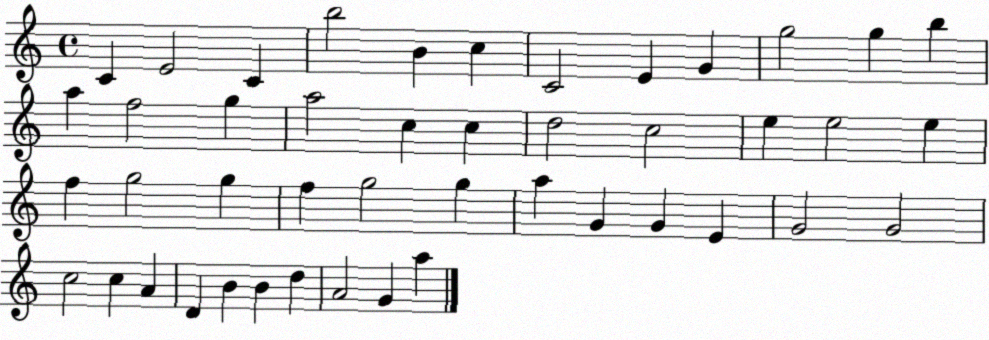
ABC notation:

X:1
T:
M:C
L:1/8
K:C
C2 E4 C2 | b4 B2 c2 | C4 E2 G2 | g4 g2 b2 |
a2 f4 g2 | a4 c2 c2 | d4 c4 | e2 e4 e2 |
f2 g4 g2 | f2 g4 g2 | a2 G2 G2 E2 | G4 G4 |
c4 c2 A2 | D2 B2 B2 d2 | A4 G2 a2 |]